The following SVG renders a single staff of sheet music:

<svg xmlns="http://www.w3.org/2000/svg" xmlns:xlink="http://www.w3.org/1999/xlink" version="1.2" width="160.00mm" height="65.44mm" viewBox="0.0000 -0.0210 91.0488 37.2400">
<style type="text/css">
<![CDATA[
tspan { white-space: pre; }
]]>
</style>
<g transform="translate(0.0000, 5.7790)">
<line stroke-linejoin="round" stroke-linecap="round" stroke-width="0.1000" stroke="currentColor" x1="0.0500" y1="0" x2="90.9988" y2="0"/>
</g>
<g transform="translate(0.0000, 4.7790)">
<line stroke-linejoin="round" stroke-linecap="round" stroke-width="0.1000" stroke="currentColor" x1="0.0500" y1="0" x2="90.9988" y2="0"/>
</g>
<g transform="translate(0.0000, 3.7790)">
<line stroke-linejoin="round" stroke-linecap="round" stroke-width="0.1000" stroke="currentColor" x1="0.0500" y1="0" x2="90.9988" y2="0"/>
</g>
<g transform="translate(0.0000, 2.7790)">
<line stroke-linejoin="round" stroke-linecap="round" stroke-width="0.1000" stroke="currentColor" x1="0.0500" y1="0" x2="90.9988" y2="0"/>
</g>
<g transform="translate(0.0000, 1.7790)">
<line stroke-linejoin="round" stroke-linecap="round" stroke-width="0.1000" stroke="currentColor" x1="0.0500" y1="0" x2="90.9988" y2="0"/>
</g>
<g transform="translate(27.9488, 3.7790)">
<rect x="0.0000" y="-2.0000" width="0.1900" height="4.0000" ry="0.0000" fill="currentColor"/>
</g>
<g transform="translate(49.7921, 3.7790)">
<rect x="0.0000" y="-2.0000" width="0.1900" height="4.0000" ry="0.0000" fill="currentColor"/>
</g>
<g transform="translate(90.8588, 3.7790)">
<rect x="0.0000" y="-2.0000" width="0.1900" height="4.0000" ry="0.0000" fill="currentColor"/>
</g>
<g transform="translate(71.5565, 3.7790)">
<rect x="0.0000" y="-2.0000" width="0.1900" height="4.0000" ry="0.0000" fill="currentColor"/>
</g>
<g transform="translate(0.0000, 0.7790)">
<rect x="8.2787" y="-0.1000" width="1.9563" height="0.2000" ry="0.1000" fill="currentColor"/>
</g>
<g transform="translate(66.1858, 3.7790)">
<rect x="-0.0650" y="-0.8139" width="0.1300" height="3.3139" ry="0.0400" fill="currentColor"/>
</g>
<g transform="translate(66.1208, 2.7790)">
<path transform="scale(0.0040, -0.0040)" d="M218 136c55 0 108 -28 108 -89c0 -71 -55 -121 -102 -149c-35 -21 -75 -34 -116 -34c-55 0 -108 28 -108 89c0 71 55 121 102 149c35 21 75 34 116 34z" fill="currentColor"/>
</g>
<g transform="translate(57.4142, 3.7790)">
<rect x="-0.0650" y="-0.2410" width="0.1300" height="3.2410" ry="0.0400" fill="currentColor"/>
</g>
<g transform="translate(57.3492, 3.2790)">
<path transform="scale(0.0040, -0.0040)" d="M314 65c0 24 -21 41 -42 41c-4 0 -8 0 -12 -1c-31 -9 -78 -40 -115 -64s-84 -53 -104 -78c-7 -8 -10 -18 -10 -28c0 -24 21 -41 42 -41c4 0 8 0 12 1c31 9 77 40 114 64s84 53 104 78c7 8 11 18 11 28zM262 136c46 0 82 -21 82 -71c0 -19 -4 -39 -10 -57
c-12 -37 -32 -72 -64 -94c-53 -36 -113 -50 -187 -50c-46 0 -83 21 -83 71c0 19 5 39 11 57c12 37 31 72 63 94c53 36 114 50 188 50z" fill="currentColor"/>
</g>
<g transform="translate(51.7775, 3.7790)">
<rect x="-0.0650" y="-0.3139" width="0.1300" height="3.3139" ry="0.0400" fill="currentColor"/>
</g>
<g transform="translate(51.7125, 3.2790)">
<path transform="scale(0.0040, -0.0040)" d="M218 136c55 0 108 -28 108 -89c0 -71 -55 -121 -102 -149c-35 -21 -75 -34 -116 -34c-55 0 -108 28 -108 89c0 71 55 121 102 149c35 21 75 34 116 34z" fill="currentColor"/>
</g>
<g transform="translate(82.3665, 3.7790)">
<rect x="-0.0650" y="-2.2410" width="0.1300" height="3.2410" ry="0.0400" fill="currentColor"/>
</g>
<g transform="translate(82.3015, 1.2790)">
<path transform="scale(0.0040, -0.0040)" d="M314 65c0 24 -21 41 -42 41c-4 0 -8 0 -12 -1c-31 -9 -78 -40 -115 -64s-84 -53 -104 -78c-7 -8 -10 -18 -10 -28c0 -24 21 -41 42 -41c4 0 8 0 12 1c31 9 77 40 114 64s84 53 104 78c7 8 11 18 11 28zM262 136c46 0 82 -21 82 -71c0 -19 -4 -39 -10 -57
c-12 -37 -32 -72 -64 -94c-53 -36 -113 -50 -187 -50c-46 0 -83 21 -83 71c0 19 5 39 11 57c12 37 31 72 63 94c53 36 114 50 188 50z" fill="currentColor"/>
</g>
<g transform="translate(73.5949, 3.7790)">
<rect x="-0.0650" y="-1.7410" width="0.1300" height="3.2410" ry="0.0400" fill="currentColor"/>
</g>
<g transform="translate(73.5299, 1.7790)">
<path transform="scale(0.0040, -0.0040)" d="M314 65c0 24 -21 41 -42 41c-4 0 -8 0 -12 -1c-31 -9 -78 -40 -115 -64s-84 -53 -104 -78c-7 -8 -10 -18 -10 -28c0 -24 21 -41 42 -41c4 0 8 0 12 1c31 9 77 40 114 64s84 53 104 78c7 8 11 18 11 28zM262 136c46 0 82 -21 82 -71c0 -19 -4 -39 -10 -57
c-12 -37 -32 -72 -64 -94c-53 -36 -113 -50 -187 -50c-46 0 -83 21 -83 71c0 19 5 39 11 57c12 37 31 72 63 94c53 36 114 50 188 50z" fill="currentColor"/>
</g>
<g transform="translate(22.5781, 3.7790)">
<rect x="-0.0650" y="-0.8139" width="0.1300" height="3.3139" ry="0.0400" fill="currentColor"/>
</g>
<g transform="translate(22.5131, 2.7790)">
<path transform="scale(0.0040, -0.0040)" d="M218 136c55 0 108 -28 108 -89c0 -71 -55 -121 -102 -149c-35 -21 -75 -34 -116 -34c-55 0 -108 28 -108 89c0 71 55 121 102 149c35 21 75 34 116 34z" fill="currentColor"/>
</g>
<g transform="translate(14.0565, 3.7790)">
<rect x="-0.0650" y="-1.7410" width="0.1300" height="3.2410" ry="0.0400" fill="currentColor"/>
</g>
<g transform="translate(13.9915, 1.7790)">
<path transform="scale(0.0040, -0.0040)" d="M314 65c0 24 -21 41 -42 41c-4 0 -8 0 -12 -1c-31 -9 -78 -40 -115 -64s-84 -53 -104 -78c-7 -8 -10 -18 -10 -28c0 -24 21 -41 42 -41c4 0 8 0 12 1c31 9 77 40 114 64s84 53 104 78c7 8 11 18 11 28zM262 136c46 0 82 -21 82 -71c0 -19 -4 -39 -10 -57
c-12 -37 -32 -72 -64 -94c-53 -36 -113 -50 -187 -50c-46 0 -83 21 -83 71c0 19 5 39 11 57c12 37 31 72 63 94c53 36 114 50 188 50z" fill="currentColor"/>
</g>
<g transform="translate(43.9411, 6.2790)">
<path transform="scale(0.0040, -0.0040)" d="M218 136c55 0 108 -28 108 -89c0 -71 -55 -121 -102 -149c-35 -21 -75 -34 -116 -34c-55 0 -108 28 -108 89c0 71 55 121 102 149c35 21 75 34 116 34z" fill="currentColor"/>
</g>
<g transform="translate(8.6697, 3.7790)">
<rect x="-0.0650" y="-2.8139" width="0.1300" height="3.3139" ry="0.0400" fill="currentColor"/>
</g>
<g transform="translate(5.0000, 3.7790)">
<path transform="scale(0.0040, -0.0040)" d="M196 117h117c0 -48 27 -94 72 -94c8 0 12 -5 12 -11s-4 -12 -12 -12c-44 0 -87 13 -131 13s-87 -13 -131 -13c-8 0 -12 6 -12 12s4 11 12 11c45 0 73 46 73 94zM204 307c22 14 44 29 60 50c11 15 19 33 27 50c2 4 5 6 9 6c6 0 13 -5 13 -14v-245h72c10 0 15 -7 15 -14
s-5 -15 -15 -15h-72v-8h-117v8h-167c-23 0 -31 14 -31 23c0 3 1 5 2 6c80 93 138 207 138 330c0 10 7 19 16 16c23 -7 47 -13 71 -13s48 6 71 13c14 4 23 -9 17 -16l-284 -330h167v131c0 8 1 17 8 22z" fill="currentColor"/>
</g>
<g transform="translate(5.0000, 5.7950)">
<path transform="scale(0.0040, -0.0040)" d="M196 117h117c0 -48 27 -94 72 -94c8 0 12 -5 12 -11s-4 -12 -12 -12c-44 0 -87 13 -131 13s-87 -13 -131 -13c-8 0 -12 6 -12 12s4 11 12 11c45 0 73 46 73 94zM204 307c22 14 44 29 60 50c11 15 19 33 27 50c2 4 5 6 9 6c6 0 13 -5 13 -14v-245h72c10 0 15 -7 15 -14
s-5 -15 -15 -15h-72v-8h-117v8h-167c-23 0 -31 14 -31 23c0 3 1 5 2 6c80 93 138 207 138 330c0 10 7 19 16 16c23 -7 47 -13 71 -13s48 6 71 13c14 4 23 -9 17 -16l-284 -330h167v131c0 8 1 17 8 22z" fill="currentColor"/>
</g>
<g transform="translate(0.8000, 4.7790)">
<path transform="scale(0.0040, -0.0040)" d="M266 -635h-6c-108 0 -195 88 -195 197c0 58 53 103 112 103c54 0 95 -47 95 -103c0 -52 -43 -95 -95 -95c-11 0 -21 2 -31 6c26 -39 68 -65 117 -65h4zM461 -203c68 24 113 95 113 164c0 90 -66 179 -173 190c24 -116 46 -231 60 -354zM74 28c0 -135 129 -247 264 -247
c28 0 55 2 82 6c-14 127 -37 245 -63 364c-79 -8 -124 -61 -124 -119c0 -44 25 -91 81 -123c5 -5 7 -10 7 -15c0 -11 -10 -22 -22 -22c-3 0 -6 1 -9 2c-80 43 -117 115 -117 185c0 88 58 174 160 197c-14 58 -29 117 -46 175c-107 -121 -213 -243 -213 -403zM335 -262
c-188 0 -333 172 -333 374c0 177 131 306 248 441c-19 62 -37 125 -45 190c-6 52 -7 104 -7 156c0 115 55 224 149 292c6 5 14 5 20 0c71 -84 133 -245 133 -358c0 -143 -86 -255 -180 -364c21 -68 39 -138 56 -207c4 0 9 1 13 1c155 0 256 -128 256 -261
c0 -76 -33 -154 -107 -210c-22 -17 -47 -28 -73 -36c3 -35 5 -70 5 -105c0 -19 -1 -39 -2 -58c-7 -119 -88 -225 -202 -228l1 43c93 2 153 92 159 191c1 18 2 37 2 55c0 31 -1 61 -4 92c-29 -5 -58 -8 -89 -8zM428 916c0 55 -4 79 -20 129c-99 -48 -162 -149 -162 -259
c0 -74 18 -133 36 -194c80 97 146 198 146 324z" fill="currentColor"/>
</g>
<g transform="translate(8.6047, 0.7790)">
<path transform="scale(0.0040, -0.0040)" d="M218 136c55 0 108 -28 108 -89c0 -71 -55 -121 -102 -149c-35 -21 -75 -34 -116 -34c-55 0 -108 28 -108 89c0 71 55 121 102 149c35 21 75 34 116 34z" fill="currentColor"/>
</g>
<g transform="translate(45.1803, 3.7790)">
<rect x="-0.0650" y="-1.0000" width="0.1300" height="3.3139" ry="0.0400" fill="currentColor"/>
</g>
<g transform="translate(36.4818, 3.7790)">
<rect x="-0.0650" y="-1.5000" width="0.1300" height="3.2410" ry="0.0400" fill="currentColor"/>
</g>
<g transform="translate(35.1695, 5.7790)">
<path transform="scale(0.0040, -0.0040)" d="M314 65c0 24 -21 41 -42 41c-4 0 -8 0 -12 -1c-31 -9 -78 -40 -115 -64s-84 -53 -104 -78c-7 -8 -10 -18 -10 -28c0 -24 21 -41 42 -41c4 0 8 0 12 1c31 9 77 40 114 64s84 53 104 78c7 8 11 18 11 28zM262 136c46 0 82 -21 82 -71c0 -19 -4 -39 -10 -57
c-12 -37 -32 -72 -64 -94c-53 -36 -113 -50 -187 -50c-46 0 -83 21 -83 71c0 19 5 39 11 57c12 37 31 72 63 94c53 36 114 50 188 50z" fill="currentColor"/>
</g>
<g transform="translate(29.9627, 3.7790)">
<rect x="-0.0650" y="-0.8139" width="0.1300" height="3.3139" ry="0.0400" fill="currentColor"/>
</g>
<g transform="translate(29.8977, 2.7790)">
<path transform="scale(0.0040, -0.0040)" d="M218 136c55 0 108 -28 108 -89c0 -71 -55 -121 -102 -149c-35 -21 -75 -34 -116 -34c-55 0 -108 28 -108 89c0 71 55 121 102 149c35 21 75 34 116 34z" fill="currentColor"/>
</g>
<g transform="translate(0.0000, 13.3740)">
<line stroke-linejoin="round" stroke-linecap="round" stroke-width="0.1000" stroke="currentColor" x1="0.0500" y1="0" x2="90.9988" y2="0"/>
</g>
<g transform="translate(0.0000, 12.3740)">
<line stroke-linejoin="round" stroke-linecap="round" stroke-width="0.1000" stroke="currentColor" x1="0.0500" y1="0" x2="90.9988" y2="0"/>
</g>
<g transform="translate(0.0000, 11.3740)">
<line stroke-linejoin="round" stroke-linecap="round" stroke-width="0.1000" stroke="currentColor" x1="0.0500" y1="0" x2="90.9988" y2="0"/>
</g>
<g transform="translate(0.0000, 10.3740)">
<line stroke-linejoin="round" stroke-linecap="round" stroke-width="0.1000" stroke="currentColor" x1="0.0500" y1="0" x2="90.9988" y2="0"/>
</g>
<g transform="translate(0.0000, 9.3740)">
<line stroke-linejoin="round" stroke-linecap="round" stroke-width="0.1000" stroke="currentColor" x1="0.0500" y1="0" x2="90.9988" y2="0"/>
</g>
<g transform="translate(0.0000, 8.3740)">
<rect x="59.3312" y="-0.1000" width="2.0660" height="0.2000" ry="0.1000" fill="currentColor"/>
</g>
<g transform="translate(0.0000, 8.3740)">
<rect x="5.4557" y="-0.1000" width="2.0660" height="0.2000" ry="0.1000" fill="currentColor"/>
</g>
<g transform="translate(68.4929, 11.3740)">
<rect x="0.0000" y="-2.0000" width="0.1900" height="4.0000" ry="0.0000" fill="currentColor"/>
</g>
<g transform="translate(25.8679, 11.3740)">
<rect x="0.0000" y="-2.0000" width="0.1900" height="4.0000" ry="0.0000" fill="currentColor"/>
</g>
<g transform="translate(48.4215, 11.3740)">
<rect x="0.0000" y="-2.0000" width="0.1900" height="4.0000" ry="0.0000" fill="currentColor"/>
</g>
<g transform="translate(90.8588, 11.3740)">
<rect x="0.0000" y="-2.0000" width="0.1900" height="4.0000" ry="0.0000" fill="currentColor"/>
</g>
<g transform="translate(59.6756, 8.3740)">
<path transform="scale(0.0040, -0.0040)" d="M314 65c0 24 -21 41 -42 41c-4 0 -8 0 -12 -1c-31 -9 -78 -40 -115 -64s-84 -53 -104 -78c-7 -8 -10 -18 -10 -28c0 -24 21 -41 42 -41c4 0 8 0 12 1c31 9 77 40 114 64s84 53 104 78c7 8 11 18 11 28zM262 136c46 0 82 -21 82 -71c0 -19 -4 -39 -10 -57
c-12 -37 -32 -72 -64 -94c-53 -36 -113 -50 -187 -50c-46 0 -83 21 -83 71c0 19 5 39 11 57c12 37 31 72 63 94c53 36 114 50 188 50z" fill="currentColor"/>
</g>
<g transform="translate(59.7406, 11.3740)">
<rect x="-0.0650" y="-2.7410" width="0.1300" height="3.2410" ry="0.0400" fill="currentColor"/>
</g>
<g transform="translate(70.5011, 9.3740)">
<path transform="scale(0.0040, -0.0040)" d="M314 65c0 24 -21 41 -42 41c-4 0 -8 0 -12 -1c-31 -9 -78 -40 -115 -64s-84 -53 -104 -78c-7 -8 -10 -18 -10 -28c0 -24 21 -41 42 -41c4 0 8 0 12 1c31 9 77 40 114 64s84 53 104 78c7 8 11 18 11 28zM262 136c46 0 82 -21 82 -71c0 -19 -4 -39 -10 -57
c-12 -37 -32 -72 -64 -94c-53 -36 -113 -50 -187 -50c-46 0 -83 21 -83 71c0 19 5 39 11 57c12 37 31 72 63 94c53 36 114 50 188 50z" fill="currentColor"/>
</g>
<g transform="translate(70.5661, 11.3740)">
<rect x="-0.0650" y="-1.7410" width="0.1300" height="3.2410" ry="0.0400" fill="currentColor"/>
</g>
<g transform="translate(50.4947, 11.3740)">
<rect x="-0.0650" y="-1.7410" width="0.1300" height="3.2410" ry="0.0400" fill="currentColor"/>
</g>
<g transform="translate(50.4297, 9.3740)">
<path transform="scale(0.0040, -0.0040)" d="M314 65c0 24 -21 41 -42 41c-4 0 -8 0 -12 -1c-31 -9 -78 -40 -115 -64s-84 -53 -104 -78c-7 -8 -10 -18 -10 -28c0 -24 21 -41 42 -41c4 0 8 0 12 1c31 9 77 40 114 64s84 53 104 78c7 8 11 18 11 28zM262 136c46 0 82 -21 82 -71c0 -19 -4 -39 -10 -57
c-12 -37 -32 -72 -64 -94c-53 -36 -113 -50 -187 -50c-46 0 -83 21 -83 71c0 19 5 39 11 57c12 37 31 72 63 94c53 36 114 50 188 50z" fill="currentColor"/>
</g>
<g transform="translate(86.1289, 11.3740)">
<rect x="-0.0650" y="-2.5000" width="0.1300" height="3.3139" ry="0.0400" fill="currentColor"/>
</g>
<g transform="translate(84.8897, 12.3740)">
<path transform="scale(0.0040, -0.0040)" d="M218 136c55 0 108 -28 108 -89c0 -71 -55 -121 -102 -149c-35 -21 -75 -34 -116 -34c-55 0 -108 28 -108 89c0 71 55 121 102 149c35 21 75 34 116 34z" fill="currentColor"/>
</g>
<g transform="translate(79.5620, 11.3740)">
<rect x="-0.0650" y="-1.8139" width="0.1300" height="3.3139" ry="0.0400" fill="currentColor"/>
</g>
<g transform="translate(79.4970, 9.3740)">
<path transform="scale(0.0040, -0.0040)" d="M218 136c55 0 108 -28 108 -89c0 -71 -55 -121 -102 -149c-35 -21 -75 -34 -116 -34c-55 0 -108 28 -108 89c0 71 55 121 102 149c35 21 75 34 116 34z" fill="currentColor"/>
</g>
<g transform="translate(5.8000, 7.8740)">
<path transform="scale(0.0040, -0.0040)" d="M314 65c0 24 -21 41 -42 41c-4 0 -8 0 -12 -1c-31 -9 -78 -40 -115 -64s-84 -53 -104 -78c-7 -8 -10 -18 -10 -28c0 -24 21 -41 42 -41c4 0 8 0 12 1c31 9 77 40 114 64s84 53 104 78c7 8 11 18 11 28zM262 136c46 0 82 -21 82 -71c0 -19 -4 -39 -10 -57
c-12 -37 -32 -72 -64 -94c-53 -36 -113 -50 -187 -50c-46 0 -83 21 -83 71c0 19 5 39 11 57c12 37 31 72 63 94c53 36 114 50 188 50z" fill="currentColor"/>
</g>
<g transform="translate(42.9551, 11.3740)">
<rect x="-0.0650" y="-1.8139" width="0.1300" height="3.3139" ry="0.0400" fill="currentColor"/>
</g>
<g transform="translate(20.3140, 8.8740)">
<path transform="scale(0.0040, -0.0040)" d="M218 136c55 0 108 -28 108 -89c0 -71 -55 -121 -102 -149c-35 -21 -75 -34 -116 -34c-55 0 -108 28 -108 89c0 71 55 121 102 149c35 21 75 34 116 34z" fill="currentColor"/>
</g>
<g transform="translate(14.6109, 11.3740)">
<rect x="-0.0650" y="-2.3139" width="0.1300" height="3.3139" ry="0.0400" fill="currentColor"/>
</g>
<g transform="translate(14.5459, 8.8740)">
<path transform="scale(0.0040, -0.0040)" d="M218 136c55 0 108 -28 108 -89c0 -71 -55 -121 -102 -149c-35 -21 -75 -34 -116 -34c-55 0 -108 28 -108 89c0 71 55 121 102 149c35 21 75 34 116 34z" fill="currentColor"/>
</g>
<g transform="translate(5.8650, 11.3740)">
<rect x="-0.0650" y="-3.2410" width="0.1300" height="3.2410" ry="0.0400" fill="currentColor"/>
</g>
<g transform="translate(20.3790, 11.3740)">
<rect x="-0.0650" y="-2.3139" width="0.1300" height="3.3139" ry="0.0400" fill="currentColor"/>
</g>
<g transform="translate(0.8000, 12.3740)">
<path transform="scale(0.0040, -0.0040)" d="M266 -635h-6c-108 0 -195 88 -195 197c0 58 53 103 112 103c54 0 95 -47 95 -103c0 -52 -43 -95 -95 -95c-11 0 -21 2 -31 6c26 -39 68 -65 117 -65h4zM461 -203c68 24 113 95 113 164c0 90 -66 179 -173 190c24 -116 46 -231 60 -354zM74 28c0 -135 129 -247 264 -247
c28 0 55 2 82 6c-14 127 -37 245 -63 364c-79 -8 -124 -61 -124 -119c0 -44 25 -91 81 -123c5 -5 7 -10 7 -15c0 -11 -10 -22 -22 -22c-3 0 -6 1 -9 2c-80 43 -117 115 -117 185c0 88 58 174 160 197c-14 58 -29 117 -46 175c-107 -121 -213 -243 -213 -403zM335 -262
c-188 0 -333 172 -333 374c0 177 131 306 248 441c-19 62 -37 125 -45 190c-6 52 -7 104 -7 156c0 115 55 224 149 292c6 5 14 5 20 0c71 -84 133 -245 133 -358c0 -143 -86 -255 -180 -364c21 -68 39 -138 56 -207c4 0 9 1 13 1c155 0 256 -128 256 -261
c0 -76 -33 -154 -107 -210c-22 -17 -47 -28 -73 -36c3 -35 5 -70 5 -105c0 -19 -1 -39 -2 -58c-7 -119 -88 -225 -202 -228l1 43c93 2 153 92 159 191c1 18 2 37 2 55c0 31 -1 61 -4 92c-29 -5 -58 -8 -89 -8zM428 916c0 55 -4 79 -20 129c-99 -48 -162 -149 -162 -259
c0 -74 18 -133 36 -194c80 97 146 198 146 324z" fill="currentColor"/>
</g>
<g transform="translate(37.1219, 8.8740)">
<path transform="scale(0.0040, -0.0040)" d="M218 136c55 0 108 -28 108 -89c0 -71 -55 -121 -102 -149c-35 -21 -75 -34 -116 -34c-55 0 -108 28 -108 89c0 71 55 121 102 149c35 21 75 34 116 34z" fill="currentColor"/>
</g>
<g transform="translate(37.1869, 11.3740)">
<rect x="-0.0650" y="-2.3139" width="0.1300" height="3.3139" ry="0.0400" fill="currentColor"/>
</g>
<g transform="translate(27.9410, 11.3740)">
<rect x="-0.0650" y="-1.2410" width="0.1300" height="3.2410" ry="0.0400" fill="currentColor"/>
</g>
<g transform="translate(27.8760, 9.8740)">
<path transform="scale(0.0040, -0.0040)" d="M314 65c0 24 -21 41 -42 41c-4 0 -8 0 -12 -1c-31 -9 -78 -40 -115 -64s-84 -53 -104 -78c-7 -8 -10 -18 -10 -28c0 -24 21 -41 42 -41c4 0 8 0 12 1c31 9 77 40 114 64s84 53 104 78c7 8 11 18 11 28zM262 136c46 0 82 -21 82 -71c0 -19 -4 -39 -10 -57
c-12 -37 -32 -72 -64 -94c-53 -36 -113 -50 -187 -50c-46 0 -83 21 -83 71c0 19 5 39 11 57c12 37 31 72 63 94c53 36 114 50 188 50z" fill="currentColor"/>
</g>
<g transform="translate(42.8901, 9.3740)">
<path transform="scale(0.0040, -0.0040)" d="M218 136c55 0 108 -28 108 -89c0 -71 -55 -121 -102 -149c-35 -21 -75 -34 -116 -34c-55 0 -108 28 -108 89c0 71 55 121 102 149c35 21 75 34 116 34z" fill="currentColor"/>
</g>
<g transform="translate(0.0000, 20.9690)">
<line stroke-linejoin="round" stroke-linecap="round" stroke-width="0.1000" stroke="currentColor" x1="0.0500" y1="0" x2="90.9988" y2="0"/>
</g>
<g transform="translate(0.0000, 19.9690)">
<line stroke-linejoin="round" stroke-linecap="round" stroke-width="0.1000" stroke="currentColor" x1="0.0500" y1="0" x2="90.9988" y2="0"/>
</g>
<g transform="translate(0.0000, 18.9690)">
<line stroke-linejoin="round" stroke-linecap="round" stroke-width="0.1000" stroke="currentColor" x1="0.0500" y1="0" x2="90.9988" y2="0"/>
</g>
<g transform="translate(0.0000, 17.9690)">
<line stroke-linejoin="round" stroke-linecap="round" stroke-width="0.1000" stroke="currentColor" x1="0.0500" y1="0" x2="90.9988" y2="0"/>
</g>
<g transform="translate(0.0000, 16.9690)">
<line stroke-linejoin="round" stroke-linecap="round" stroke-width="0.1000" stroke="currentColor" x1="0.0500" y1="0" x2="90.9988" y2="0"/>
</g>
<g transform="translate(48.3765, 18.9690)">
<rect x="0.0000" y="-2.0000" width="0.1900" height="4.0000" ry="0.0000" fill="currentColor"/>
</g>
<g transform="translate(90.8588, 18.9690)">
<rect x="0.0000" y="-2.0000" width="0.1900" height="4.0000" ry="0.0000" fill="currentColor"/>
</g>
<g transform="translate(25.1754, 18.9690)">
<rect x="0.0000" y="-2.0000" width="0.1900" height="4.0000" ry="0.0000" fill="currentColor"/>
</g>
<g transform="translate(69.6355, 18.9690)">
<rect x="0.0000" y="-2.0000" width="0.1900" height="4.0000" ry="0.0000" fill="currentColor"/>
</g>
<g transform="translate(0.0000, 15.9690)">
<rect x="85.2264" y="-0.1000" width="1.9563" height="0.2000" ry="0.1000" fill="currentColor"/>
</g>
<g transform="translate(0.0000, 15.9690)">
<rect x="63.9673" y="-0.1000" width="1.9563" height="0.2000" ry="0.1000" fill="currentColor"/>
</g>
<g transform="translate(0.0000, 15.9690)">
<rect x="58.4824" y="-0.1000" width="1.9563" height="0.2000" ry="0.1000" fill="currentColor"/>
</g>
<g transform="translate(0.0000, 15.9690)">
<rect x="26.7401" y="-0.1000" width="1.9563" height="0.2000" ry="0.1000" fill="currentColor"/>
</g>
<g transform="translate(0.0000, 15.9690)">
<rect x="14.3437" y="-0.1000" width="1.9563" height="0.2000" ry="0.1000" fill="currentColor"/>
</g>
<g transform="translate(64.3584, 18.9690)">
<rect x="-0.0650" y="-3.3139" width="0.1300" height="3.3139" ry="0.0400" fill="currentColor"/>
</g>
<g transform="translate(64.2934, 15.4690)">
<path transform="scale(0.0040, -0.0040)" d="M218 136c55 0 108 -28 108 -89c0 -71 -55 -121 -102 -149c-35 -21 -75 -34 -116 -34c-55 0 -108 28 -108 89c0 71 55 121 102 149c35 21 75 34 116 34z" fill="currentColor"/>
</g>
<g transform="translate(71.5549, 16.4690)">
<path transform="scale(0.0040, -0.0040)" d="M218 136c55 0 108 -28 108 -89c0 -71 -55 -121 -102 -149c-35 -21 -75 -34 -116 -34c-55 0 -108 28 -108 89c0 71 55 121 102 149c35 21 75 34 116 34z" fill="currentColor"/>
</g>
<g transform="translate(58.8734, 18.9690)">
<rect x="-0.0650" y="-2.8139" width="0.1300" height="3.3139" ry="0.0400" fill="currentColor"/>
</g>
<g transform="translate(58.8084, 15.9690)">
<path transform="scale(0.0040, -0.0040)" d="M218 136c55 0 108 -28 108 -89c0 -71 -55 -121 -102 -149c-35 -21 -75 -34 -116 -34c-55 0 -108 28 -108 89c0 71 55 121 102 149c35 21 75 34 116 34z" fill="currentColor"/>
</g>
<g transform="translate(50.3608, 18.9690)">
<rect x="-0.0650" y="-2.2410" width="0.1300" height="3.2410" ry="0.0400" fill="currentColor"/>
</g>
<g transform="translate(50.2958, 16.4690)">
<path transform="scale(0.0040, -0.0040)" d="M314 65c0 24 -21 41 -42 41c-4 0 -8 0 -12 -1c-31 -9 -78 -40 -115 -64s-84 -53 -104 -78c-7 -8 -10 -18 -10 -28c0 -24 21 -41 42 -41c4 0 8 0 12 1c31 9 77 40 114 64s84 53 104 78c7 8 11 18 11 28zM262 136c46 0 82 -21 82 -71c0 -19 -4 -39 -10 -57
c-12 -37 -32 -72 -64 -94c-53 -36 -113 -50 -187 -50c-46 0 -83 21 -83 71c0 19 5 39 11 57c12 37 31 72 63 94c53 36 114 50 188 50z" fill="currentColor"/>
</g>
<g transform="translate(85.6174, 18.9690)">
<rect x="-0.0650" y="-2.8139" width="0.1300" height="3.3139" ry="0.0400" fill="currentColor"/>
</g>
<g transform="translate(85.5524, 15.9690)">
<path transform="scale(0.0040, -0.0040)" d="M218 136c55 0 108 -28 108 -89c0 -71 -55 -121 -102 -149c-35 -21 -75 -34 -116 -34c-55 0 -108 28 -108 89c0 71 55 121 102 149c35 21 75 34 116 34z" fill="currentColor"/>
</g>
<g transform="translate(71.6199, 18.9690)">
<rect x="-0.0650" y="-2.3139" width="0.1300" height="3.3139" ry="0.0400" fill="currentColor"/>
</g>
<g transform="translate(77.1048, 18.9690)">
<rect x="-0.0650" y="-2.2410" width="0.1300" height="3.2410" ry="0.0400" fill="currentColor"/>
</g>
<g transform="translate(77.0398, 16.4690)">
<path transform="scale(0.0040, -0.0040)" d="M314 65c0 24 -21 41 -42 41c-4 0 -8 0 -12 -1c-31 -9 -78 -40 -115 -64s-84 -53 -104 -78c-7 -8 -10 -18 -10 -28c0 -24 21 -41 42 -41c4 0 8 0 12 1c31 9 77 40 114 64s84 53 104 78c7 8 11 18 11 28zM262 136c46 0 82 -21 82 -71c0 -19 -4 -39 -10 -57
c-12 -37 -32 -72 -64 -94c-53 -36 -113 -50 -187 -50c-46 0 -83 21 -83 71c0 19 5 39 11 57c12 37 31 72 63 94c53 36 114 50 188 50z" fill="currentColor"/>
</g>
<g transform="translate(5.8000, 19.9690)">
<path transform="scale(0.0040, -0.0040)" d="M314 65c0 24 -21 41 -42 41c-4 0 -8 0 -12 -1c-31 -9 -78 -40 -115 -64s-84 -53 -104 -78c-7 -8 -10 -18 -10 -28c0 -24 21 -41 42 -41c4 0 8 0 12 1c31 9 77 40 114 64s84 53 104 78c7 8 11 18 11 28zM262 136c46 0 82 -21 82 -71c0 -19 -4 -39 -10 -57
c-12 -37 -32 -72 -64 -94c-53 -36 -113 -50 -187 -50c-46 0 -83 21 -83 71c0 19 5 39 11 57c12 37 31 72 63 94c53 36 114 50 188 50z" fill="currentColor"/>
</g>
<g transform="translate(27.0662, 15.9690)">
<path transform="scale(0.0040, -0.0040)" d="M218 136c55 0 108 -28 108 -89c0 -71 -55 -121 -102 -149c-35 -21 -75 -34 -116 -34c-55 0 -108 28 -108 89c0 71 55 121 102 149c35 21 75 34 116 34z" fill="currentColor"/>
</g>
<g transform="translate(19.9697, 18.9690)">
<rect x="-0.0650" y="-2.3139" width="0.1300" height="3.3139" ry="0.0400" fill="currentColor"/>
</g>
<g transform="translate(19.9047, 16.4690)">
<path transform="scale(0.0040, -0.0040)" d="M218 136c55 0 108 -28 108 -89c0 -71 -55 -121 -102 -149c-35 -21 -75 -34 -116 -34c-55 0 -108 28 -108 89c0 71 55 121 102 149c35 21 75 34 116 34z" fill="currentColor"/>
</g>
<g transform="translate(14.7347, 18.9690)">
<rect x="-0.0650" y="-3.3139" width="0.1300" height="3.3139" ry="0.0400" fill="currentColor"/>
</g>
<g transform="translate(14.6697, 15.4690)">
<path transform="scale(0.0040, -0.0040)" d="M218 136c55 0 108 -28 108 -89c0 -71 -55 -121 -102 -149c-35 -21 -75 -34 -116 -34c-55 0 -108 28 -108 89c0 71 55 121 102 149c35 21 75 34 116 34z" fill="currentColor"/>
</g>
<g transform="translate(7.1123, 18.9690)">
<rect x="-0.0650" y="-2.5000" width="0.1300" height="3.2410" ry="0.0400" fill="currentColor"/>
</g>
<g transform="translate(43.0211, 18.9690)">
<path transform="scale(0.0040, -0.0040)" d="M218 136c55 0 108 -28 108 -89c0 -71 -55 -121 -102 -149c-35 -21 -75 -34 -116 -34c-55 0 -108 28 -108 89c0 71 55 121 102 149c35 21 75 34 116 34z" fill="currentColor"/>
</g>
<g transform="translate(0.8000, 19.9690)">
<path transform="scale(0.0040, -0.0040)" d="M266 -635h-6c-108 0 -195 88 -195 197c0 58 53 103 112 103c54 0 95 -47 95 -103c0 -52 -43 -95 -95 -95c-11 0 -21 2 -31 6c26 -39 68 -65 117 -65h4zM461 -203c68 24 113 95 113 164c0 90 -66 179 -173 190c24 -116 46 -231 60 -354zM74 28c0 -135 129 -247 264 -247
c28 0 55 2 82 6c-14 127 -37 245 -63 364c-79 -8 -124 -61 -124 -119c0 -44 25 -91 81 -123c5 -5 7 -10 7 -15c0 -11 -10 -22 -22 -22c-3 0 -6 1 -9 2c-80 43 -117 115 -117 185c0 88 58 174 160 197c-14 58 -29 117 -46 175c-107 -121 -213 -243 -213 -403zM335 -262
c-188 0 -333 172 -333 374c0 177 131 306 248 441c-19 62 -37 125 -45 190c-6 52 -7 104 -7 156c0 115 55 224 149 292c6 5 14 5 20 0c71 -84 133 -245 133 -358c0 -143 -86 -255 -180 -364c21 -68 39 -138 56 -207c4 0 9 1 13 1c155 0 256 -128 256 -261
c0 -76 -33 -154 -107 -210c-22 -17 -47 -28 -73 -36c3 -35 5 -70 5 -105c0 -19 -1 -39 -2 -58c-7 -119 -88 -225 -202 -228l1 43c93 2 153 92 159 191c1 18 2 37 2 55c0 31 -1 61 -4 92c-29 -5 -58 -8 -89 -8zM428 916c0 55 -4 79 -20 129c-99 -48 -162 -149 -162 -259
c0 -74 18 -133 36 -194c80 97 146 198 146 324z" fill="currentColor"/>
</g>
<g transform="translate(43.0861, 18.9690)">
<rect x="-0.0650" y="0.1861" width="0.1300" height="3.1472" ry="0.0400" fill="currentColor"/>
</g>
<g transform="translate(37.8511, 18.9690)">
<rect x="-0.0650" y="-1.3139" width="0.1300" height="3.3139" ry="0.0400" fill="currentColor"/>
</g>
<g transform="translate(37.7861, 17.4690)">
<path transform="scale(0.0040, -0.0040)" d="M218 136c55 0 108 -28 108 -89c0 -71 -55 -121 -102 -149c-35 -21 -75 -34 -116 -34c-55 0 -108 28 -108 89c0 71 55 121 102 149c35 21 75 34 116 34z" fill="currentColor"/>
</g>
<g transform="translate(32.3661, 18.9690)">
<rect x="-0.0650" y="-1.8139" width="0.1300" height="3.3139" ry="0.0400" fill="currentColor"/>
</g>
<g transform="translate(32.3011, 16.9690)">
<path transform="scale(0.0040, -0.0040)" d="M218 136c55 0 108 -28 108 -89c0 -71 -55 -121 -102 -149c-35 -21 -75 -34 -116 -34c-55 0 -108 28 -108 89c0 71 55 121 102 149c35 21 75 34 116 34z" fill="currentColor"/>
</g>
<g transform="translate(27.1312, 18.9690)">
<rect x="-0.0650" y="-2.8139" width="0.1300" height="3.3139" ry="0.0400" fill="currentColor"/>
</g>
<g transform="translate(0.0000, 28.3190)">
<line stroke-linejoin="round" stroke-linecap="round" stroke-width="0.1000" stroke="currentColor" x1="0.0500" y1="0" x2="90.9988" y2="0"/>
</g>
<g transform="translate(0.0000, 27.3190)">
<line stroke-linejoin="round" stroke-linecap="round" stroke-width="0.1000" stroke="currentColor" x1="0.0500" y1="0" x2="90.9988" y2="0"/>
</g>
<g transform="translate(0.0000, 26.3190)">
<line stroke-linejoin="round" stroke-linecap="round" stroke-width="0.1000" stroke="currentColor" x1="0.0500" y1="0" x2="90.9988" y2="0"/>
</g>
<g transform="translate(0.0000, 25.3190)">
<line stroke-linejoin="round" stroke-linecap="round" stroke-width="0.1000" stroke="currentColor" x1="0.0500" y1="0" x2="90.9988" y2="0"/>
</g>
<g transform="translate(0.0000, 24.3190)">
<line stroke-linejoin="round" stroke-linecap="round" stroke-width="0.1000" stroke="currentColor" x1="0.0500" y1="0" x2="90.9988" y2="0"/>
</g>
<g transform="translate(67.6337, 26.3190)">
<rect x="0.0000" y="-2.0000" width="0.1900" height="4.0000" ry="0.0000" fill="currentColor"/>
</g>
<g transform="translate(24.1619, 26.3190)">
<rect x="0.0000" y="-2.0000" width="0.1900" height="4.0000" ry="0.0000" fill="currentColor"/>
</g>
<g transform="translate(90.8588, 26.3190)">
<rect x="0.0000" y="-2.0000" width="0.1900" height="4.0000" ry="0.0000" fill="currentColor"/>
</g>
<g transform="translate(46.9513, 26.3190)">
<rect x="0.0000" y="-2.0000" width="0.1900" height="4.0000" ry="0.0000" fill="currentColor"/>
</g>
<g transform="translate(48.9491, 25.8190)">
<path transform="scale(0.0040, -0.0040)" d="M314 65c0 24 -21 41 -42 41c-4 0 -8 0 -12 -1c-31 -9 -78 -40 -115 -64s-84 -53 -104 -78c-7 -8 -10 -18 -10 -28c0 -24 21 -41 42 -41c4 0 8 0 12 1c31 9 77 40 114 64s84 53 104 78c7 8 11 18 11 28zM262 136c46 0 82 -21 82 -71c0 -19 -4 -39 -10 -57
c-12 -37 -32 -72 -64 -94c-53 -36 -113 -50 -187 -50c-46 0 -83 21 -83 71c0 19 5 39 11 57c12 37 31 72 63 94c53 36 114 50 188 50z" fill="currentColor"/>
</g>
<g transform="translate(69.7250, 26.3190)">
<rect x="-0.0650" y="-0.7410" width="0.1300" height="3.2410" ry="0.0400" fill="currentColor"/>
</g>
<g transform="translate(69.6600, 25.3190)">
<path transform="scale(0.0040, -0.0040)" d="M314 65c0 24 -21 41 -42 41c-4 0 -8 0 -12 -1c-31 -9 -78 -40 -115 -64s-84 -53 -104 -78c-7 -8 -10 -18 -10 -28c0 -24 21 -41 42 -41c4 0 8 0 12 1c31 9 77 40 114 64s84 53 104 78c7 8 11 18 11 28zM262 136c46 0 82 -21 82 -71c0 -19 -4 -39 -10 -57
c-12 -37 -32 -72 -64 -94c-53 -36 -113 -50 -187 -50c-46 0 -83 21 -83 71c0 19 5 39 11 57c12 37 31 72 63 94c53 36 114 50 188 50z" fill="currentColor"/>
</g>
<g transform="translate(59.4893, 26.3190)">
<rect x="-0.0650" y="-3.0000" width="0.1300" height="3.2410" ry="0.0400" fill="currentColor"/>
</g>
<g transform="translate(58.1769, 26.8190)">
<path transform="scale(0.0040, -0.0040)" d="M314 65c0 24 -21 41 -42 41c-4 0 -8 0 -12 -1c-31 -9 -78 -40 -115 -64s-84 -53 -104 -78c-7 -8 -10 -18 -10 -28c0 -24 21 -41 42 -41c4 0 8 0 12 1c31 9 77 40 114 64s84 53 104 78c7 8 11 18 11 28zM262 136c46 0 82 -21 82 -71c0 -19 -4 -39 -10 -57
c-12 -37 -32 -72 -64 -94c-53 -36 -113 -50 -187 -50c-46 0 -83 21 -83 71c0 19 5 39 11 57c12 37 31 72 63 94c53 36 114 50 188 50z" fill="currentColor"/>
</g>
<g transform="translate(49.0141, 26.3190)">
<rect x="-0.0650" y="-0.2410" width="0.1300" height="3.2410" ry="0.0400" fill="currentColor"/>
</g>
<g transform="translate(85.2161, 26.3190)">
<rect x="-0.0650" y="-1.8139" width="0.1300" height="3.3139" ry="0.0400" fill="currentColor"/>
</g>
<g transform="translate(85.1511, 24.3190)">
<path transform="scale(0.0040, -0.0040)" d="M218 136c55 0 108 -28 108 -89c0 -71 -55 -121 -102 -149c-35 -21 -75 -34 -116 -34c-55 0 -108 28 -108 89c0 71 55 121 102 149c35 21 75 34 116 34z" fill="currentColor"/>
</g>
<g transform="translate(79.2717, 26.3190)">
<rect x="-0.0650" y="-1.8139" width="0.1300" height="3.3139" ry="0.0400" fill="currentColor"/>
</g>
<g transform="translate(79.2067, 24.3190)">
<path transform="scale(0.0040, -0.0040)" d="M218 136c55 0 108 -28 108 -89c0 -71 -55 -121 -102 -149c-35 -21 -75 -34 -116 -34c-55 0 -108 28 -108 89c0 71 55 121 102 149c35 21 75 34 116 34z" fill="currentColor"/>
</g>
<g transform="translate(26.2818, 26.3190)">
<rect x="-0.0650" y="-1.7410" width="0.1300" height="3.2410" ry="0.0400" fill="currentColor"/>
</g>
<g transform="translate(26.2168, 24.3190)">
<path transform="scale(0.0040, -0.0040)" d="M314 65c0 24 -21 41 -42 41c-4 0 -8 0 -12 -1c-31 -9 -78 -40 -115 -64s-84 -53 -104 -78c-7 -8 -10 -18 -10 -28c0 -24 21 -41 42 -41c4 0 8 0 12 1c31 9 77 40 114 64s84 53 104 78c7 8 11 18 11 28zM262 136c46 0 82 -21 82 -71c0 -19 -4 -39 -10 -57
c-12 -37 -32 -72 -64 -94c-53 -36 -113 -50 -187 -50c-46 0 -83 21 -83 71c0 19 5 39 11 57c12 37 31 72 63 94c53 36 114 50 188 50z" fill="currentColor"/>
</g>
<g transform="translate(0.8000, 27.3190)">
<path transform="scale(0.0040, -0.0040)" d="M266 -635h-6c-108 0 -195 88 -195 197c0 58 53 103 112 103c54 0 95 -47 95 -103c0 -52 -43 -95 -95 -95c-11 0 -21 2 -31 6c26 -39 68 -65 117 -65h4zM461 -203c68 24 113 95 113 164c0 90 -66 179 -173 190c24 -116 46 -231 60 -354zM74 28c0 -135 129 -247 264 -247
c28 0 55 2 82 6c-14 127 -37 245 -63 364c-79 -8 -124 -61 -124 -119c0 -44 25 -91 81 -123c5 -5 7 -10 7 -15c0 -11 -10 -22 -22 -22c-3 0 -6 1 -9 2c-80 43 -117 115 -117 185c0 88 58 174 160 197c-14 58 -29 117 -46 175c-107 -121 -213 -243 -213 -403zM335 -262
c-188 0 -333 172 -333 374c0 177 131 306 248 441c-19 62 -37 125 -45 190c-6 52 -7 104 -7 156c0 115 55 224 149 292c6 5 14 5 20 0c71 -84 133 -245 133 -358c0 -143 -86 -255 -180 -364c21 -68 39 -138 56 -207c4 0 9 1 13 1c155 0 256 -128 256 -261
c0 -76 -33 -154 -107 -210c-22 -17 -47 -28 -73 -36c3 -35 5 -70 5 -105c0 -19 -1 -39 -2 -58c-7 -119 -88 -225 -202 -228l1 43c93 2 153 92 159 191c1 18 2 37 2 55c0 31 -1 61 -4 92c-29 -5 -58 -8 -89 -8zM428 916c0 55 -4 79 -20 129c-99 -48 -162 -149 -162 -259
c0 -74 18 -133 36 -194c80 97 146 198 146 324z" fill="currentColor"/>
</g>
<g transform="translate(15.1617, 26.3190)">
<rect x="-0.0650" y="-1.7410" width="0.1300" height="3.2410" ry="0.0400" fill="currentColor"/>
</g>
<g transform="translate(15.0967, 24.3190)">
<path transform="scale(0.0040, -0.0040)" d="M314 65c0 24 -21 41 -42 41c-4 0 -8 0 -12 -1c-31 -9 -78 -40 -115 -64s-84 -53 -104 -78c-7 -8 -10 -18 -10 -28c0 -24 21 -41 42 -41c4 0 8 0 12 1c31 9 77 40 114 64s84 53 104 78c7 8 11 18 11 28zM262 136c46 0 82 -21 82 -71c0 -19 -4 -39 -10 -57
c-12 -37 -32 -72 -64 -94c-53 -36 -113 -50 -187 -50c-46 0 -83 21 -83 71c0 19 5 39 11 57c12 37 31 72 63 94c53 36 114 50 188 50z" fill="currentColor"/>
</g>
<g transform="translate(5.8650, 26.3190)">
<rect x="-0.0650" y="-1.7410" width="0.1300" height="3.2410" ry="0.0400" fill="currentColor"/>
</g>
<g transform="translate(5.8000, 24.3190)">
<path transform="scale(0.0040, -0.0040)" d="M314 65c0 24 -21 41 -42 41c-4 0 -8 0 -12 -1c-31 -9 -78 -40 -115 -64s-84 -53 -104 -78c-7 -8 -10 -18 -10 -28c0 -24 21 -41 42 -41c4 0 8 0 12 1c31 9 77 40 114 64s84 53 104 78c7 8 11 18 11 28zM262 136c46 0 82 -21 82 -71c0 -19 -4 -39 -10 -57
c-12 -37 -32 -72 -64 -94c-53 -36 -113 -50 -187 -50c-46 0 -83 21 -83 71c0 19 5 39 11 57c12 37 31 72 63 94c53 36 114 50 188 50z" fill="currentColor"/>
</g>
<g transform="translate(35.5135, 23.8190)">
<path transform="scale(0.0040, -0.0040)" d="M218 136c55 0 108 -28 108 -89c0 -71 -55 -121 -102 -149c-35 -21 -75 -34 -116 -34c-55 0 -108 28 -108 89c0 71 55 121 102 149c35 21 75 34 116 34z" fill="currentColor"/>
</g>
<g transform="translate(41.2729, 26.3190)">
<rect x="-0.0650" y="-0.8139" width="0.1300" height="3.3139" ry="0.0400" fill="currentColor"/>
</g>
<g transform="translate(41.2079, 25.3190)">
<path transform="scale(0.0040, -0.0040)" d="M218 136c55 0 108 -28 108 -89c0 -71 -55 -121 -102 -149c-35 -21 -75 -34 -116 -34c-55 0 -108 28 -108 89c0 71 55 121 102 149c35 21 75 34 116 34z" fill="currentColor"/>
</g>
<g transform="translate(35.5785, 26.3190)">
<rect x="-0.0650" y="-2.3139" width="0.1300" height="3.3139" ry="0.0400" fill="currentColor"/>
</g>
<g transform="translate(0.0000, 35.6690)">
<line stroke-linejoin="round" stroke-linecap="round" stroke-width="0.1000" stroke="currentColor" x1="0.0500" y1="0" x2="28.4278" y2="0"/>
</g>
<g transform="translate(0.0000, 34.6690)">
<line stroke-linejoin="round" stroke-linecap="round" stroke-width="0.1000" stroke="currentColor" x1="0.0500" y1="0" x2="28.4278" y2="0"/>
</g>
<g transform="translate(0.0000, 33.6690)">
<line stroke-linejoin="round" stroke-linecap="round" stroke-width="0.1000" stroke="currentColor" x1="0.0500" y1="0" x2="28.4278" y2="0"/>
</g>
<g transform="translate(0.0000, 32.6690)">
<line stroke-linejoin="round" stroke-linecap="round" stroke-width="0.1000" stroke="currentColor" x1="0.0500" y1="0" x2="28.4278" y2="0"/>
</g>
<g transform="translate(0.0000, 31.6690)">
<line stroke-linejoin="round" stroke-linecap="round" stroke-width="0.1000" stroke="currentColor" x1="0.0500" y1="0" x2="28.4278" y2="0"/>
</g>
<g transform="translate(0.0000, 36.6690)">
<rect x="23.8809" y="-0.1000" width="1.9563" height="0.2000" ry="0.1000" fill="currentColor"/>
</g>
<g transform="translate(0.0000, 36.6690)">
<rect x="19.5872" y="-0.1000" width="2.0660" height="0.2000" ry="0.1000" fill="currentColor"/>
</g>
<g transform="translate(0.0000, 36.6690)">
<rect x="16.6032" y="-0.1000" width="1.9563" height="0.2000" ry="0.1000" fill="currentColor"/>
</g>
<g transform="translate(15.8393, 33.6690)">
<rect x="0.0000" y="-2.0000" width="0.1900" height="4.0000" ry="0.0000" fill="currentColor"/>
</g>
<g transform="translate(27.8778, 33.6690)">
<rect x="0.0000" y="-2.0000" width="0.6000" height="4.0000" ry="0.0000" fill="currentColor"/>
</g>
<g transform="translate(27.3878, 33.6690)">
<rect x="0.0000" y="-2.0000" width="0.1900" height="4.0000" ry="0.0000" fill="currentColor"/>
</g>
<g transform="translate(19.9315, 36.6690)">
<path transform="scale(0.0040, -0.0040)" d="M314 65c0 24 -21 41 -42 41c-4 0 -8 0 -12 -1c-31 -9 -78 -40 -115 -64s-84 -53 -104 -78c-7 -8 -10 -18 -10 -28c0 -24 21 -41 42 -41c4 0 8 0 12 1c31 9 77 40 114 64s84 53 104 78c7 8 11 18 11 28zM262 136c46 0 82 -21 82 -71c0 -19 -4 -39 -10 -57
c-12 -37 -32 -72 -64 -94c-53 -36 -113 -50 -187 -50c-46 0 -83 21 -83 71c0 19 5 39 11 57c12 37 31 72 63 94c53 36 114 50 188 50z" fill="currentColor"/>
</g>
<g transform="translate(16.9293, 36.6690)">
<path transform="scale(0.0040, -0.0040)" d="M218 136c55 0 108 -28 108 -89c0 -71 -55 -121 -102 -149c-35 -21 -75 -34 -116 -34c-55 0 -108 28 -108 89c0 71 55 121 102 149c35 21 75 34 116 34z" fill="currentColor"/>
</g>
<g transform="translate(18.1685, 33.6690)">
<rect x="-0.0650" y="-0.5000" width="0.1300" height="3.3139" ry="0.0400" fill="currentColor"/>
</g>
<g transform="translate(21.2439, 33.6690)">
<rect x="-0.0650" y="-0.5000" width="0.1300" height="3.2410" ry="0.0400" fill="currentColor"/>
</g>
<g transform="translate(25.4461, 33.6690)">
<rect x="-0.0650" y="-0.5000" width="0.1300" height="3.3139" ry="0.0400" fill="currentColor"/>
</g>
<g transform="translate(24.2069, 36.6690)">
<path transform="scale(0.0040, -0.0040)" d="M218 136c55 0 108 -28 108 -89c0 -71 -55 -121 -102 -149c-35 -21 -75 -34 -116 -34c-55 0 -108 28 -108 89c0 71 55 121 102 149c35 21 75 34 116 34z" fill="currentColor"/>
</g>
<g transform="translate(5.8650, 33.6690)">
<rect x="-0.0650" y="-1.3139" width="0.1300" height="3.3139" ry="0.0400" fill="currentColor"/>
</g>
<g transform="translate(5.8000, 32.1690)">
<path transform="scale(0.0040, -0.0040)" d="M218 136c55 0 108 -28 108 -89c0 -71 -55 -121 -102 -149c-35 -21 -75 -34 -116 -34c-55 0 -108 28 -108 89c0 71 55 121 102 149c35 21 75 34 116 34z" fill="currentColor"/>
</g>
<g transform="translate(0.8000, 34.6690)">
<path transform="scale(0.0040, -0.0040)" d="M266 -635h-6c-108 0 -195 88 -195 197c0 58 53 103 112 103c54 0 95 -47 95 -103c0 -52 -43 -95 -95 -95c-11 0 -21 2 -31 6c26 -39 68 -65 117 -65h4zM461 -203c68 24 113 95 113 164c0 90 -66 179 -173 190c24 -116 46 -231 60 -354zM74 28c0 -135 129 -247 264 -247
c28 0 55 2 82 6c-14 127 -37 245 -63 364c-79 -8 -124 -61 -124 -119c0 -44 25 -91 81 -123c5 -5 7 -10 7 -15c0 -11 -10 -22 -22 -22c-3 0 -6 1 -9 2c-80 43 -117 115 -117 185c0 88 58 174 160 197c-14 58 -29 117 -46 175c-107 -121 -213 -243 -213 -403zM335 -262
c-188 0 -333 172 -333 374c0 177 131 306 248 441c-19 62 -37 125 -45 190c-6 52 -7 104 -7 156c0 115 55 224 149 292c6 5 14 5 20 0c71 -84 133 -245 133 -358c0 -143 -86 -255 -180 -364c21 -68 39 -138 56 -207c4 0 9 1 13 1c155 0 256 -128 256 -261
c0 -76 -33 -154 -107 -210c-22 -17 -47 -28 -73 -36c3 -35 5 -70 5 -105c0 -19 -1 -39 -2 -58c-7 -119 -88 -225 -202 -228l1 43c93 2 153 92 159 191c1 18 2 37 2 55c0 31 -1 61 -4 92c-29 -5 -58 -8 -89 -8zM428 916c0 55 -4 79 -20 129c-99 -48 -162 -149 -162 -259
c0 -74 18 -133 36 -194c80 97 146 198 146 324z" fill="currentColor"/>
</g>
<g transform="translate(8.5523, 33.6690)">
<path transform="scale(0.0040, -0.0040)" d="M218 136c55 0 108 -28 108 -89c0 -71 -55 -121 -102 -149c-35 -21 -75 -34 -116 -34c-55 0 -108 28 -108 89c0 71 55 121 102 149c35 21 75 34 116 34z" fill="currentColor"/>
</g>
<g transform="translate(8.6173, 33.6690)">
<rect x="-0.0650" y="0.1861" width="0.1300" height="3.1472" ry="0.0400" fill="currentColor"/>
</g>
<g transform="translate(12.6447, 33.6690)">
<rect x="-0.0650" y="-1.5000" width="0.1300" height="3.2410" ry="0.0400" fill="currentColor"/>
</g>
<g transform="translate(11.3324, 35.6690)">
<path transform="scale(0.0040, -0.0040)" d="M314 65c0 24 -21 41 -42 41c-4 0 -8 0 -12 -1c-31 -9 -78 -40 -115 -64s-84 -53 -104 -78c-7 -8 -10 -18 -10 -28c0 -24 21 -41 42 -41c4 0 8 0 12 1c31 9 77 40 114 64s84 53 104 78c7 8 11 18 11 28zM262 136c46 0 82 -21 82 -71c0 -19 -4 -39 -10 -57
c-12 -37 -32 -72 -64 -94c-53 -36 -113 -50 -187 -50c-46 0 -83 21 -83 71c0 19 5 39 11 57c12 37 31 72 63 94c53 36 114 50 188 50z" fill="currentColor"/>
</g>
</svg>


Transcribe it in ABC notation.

X:1
T:
M:4/4
L:1/8
K:C
a2 f4 d2 | d2 E4 D2 | c2 c4 d2 | f4 g4 |
b4 g2 g2 | e4 g2 f2 | f4 a4 | f4 f2 G2 |
G4 b2 g2 | a2 f2 e2 B2 | g4 a2 b2 | g2 g4 a2 |
f4 f4 | f4 g2 d2 | c4 A4 | d4 f2 f2 |
e2 B2 E4 | C2 C4 C2 |]